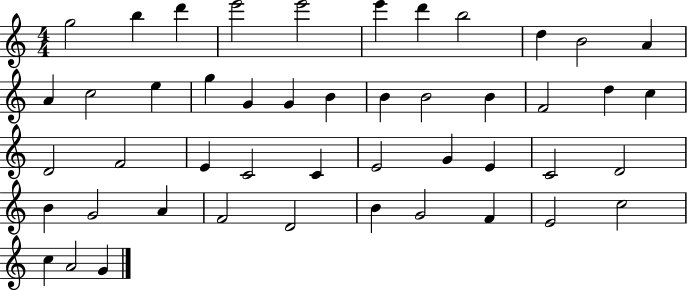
X:1
T:
M:4/4
L:1/8
K:C
g4 b2 d'2 | e'4 e'4 | e'2 d'2 b4 | d2 B4 A2 |
A2 c4 e2 | g2 G2 G2 B2 | B2 B4 B2 | F4 d2 c2 |
D4 F4 | E2 C4 C2 | E4 G2 E2 | C4 D4 |
B2 G4 A2 | F4 D4 | B2 G4 F2 | E4 c4 |
c2 A4 G2 |]